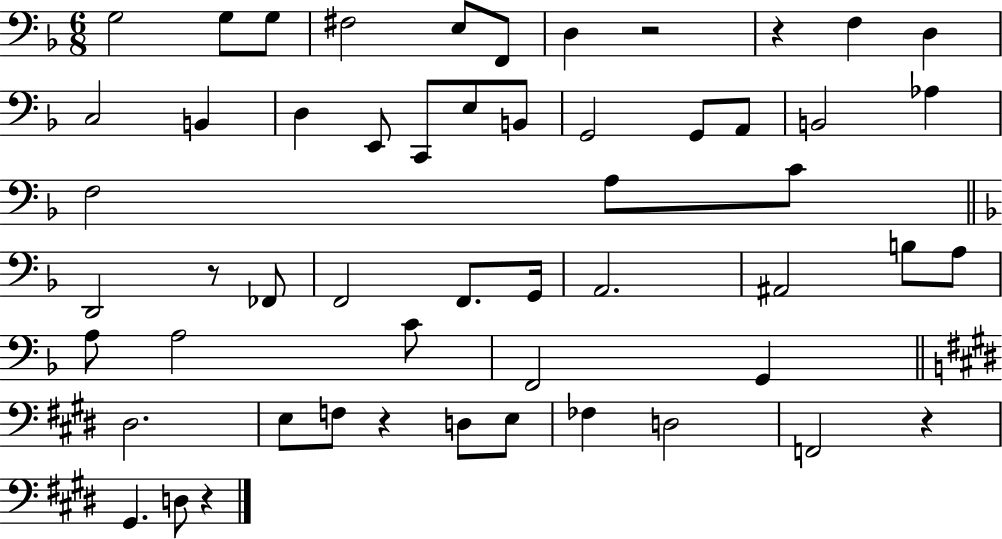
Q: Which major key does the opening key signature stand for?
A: F major